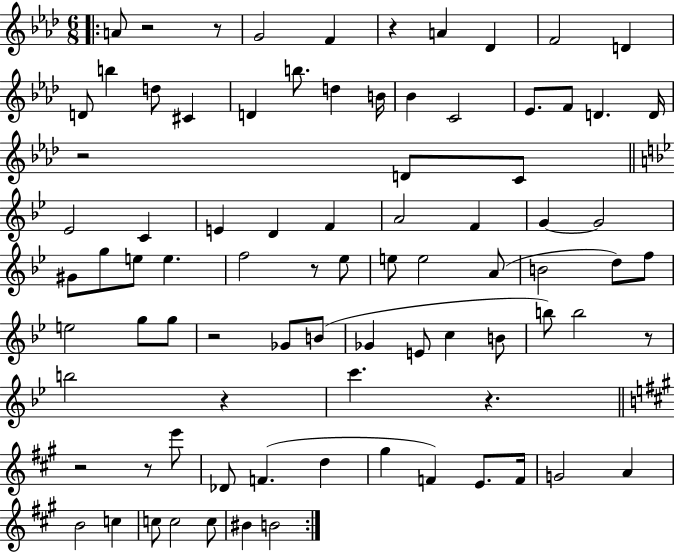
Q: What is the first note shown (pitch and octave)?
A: A4